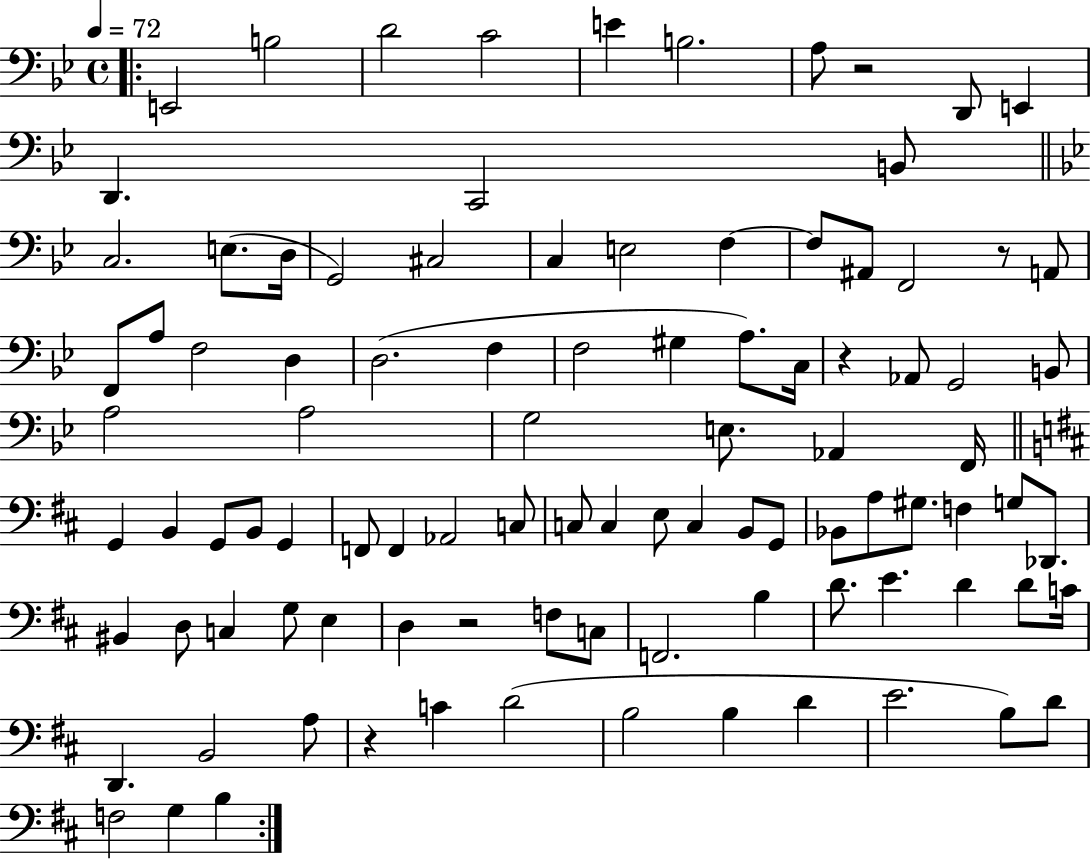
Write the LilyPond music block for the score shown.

{
  \clef bass
  \time 4/4
  \defaultTimeSignature
  \key bes \major
  \tempo 4 = 72
  \repeat volta 2 { \bar ".|:" e,2 b2 | d'2 c'2 | e'4 b2. | a8 r2 d,8 e,4 | \break d,4. c,2 b,8 | \bar "||" \break \key bes \major c2. e8.( d16 | g,2) cis2 | c4 e2 f4~ | f8 ais,8 f,2 r8 a,8 | \break f,8 a8 f2 d4 | d2.( f4 | f2 gis4 a8.) c16 | r4 aes,8 g,2 b,8 | \break a2 a2 | g2 e8. aes,4 f,16 | \bar "||" \break \key b \minor g,4 b,4 g,8 b,8 g,4 | f,8 f,4 aes,2 c8 | c8 c4 e8 c4 b,8 g,8 | bes,8 a8 gis8. f4 g8 des,8. | \break bis,4 d8 c4 g8 e4 | d4 r2 f8 c8 | f,2. b4 | d'8. e'4. d'4 d'8 c'16 | \break d,4. b,2 a8 | r4 c'4 d'2( | b2 b4 d'4 | e'2. b8) d'8 | \break f2 g4 b4 | }
}